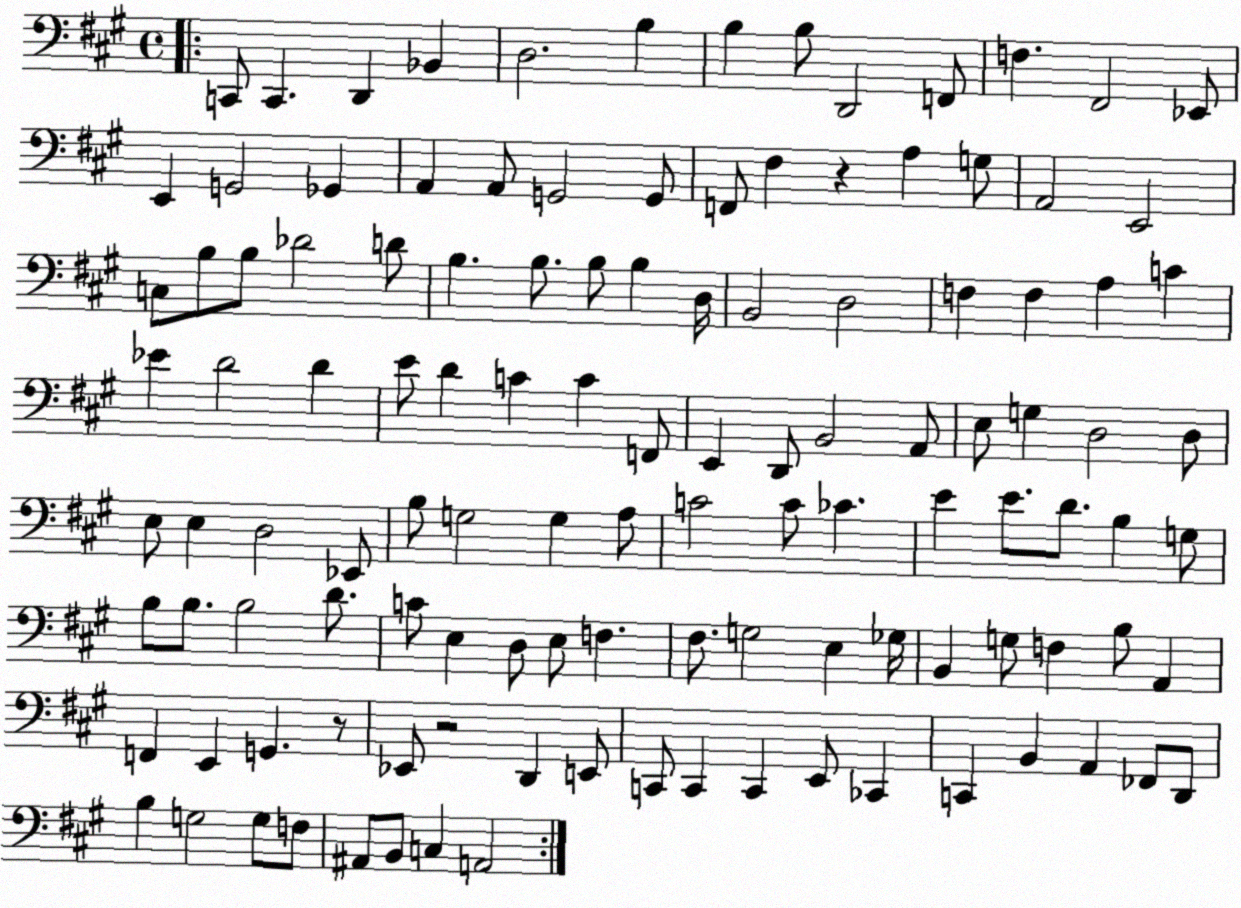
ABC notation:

X:1
T:
M:C
L:1/8
K:A clef=bass
|: =C,, =C,,3 D,,2 _B,,2 | D,6 B,2 | B,2 B, D,,4 =F,, | =F,3 ^F,,4 _E,, |
E,,2 =G,,4 _G,,2 | A,,2 A,, =G,,4 =G,, | =F,, ^F,2 z2 A,2 =G, | A,,4 E,,4 |
=C, B, B, _D4 =D | B,3 B,3/2 B, B,2 D,/2 | B,,4 D,4 | =F,2 =F,2 A,2 =C2 |
_E2 D4 D2 | E D2 =C2 =C2 =F,, | E,,2 D,, B,,4 A,, | E, =G,2 D,4 D, |
E, E,2 D,4 _E,, | B, =G,4 =G,2 A, | =C4 =C _C3 | E2 E3/2 D3/2 B,2 =G, |
B, B,3/2 B,4 D3/2 | =C E,2 D, E, =F,3 | F,3/2 =G,4 E,2 _G,/2 | B,,2 =G, =F,2 B, A,,2 |
=F,,2 E,,2 =G,,3 z | _E,, z4 D,,2 =E,, | =C,, =C,,2 =C,,2 E,, _C,,2 | =C,,2 B,,2 A,,2 _F,, D,, |
B,2 =G,4 =G, =F, | ^A,, B,, =C,2 =A,,4 :|